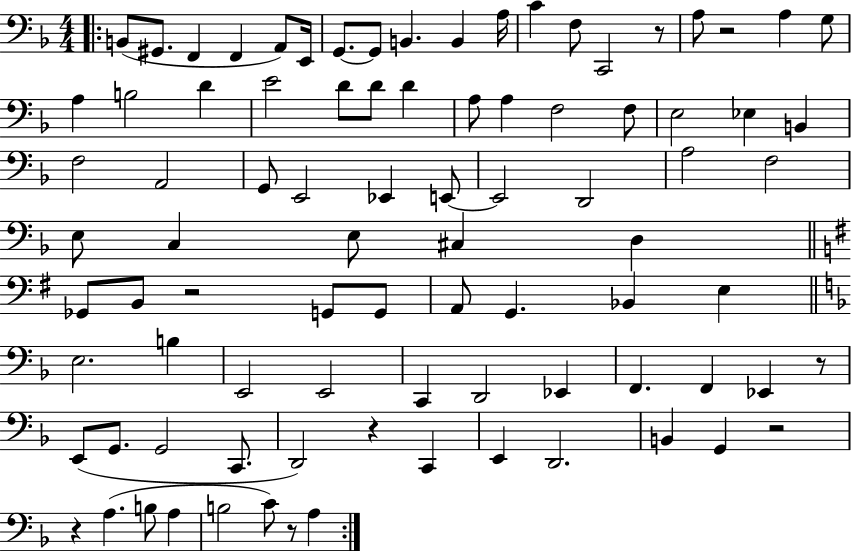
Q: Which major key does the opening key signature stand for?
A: F major